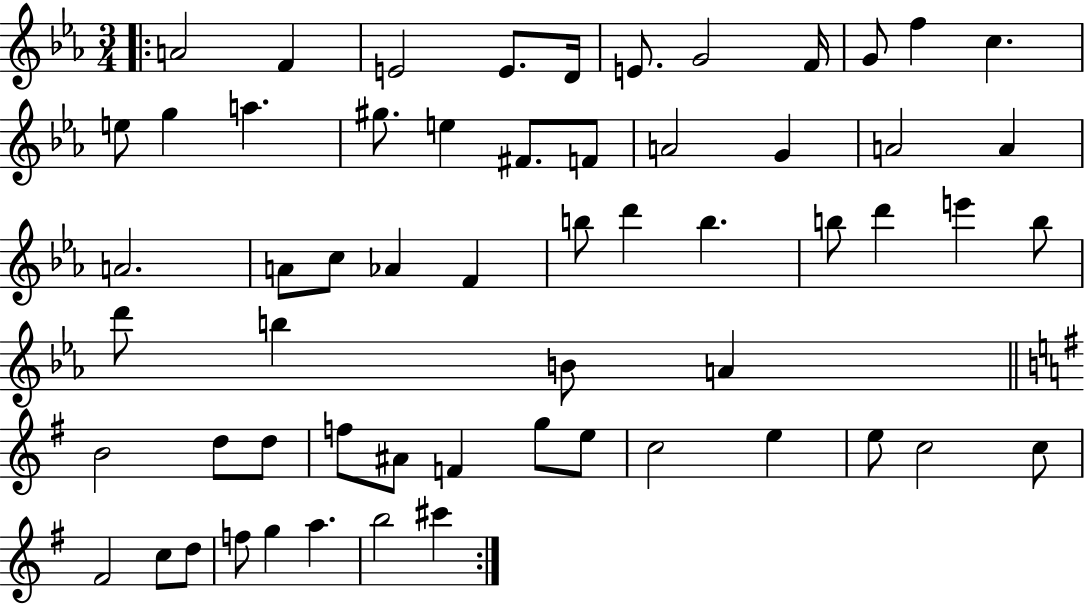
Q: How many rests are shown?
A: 0